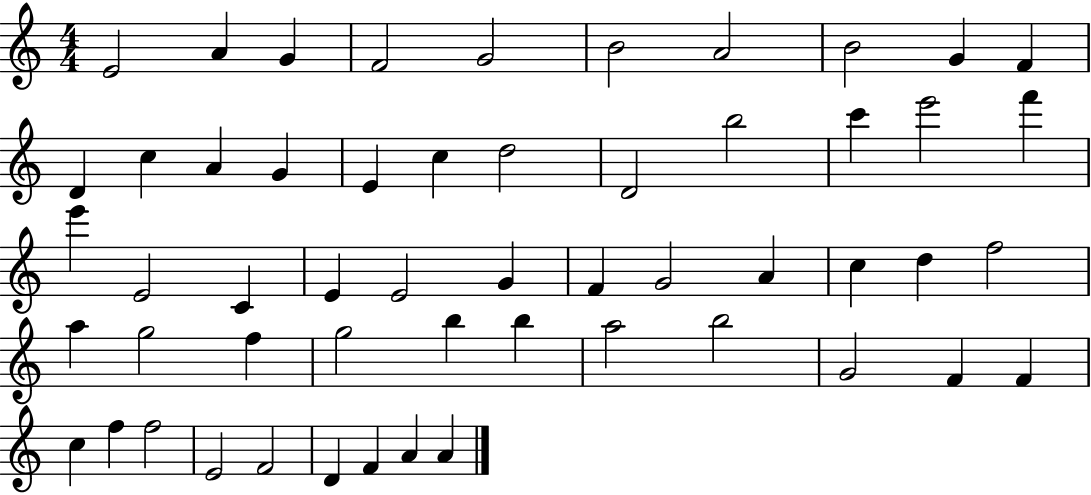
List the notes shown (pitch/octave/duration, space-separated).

E4/h A4/q G4/q F4/h G4/h B4/h A4/h B4/h G4/q F4/q D4/q C5/q A4/q G4/q E4/q C5/q D5/h D4/h B5/h C6/q E6/h F6/q E6/q E4/h C4/q E4/q E4/h G4/q F4/q G4/h A4/q C5/q D5/q F5/h A5/q G5/h F5/q G5/h B5/q B5/q A5/h B5/h G4/h F4/q F4/q C5/q F5/q F5/h E4/h F4/h D4/q F4/q A4/q A4/q